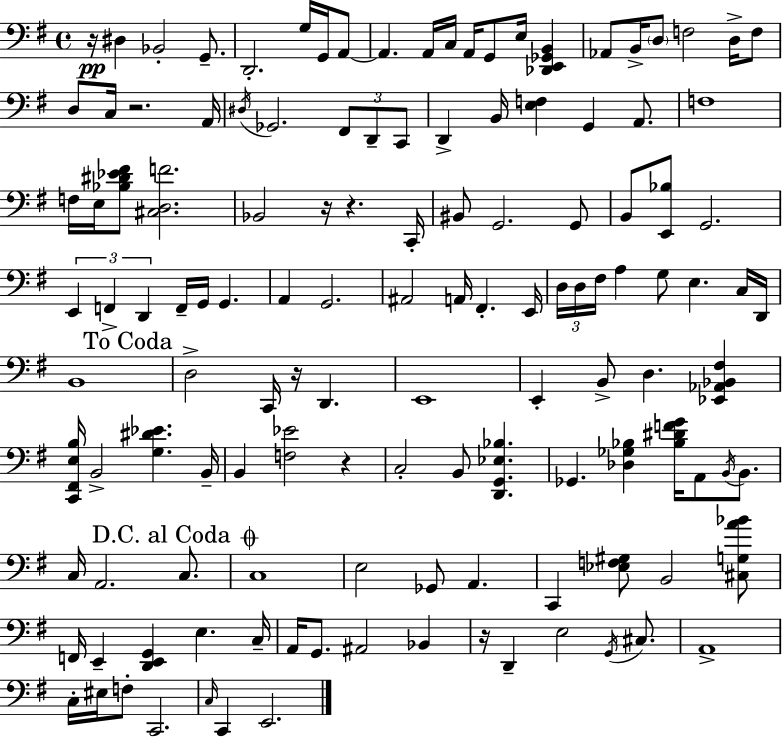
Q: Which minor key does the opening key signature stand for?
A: E minor